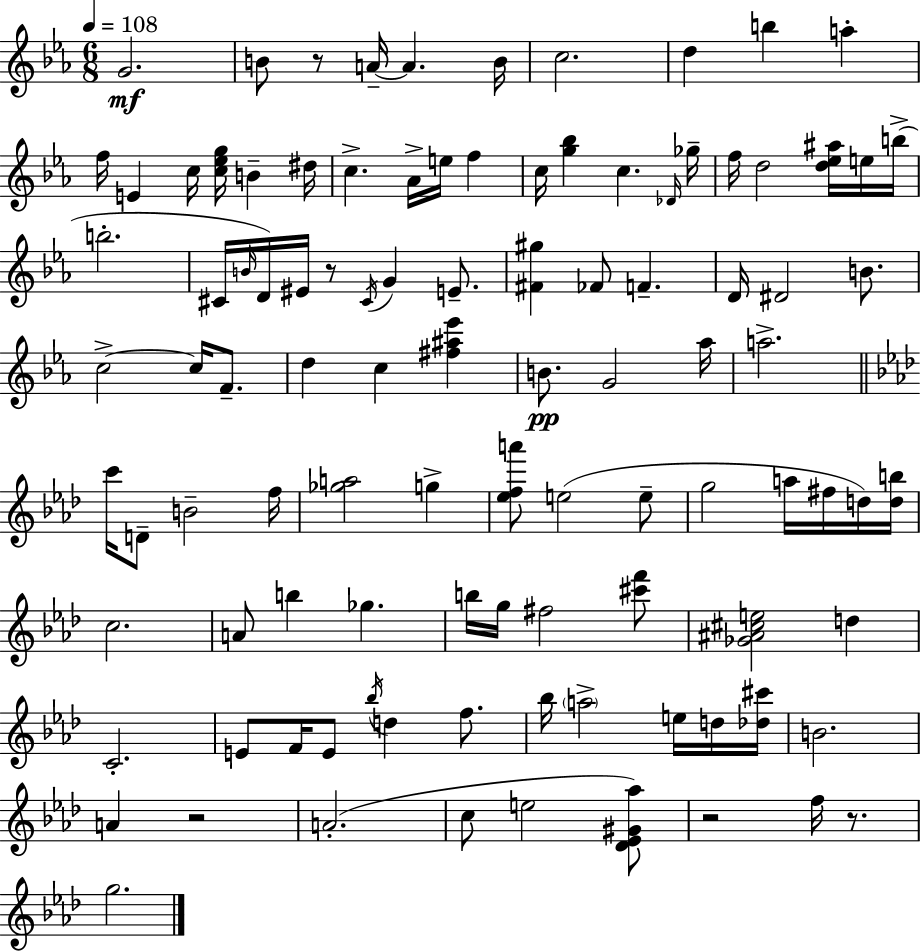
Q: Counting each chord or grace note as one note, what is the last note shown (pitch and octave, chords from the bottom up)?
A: G5